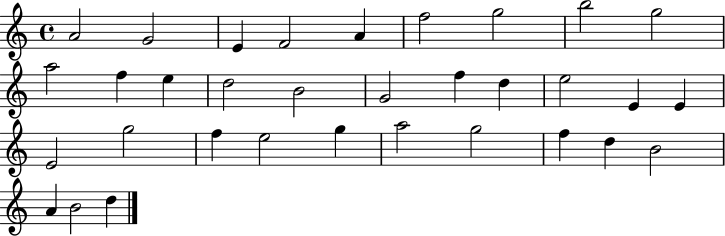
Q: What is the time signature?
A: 4/4